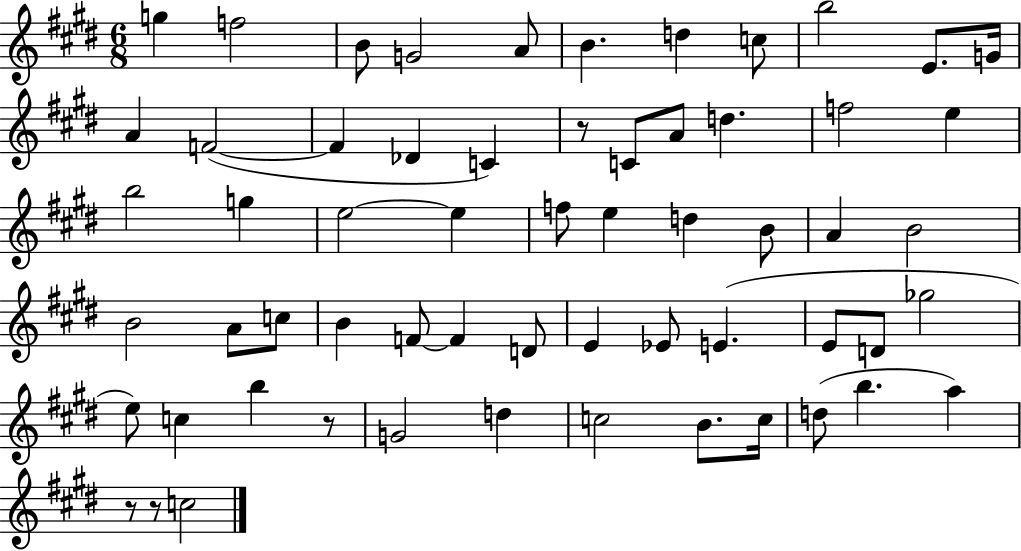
{
  \clef treble
  \numericTimeSignature
  \time 6/8
  \key e \major
  g''4 f''2 | b'8 g'2 a'8 | b'4. d''4 c''8 | b''2 e'8. g'16 | \break a'4 f'2~( | f'4 des'4 c'4) | r8 c'8 a'8 d''4. | f''2 e''4 | \break b''2 g''4 | e''2~ e''4 | f''8 e''4 d''4 b'8 | a'4 b'2 | \break b'2 a'8 c''8 | b'4 f'8~ f'4 d'8 | e'4 ees'8 e'4.( | e'8 d'8 ges''2 | \break e''8) c''4 b''4 r8 | g'2 d''4 | c''2 b'8. c''16 | d''8( b''4. a''4) | \break r8 r8 c''2 | \bar "|."
}